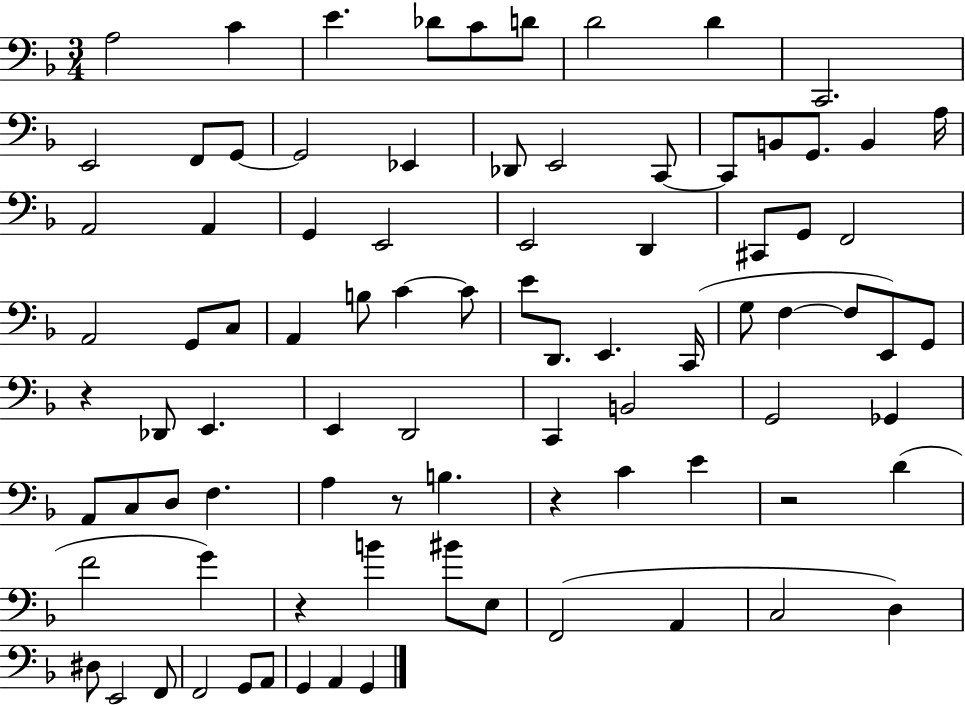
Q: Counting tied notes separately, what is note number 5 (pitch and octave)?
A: C4